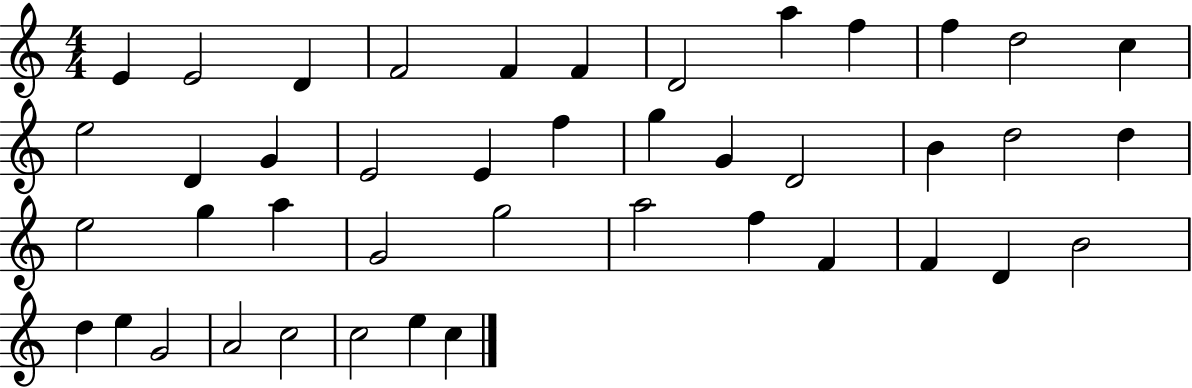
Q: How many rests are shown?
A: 0